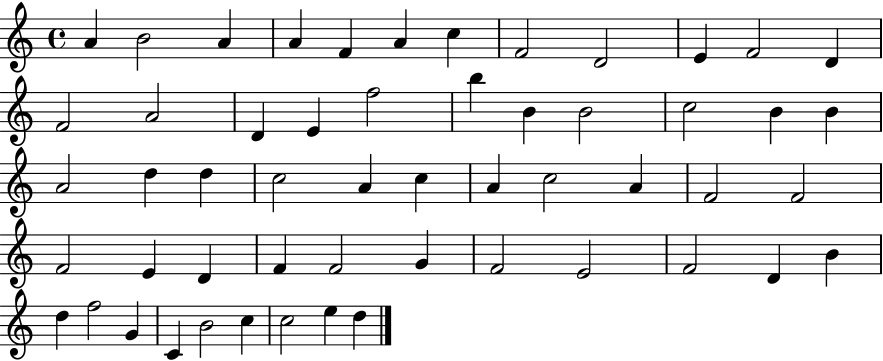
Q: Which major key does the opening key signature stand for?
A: C major